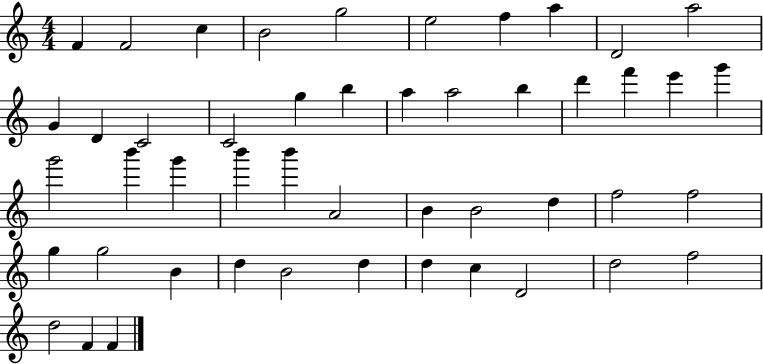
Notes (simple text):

F4/q F4/h C5/q B4/h G5/h E5/h F5/q A5/q D4/h A5/h G4/q D4/q C4/h C4/h G5/q B5/q A5/q A5/h B5/q D6/q F6/q E6/q G6/q G6/h B6/q G6/q B6/q B6/q A4/h B4/q B4/h D5/q F5/h F5/h G5/q G5/h B4/q D5/q B4/h D5/q D5/q C5/q D4/h D5/h F5/h D5/h F4/q F4/q